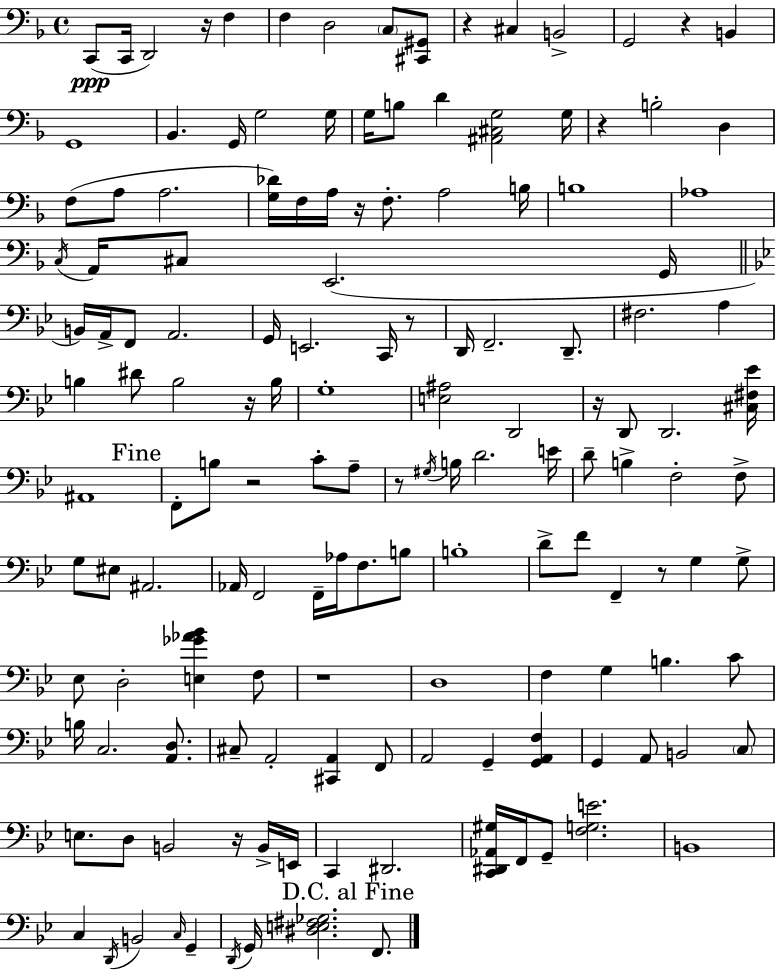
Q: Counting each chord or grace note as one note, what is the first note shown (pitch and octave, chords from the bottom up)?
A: C2